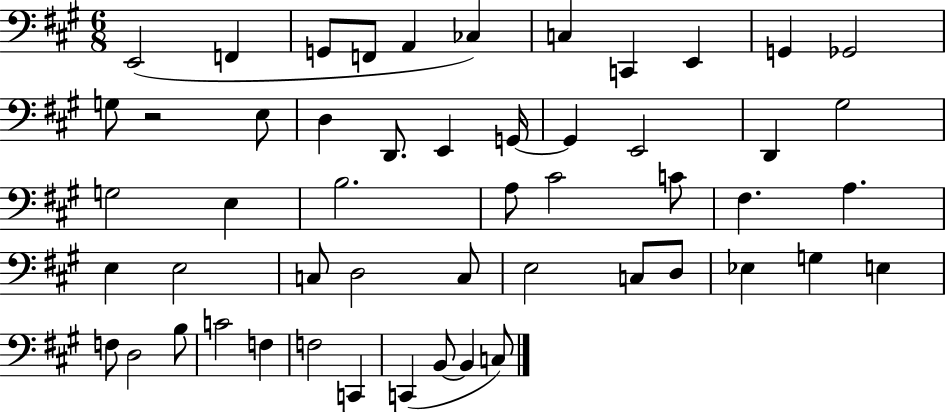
{
  \clef bass
  \numericTimeSignature
  \time 6/8
  \key a \major
  e,2( f,4 | g,8 f,8 a,4 ces4) | c4 c,4 e,4 | g,4 ges,2 | \break g8 r2 e8 | d4 d,8. e,4 g,16~ | g,4 e,2 | d,4 gis2 | \break g2 e4 | b2. | a8 cis'2 c'8 | fis4. a4. | \break e4 e2 | c8 d2 c8 | e2 c8 d8 | ees4 g4 e4 | \break f8 d2 b8 | c'2 f4 | f2 c,4 | c,4( b,8~ b,4 c8) | \break \bar "|."
}